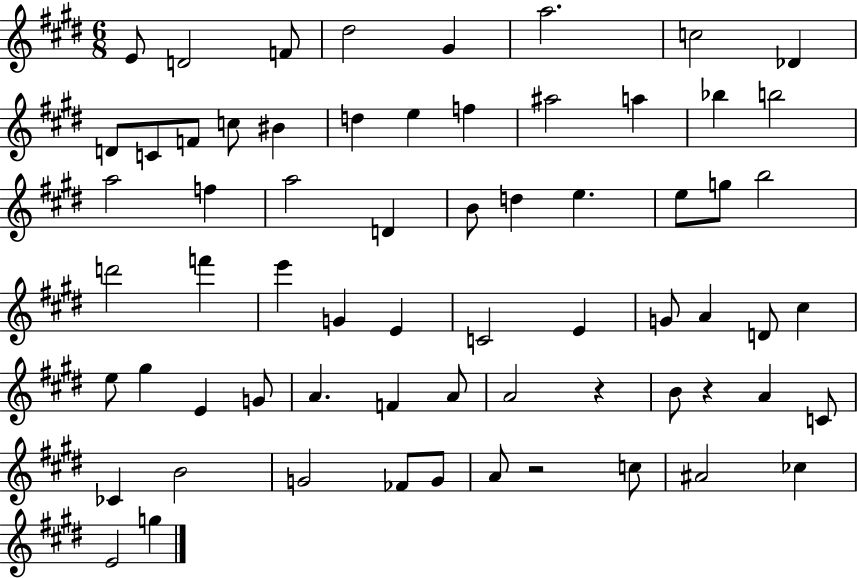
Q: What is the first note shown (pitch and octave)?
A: E4